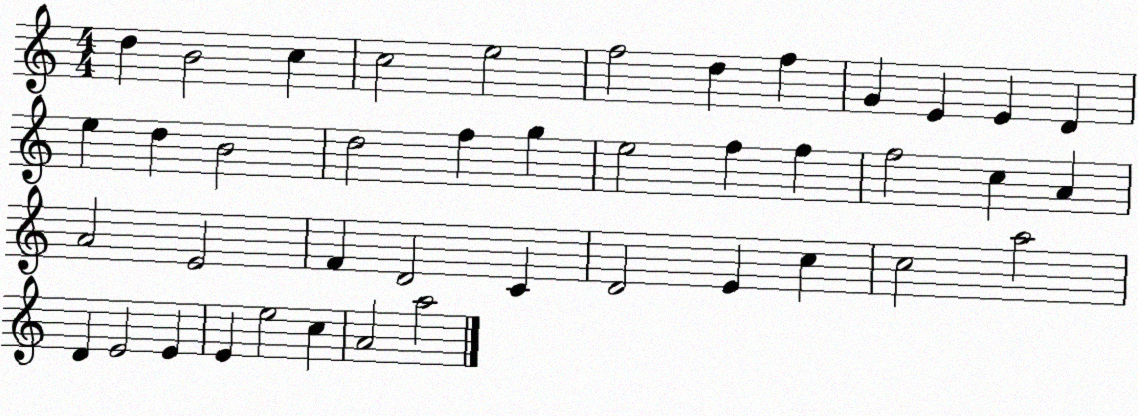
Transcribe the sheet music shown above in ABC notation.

X:1
T:
M:4/4
L:1/8
K:C
d2 B4 c2 | c4 e4 | f4 d2 f2 | G2 E2 E2 D2 |
e2 d2 B4 | d4 f2 g2 | e4 f2 f2 | f4 c2 A2 |
A4 E4 | F2 D4 C2 | D4 E2 c2 | c4 a4 |
D2 E4 E2 | E2 e4 c2 | A4 a4 |]